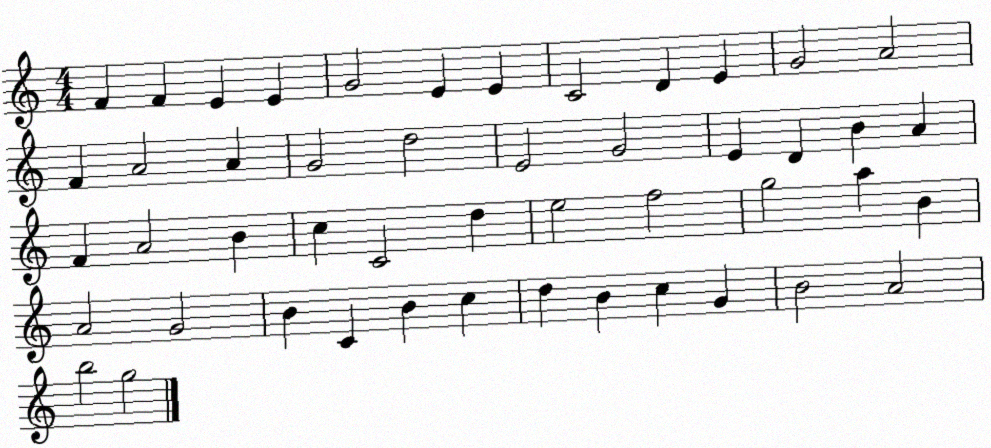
X:1
T:
M:4/4
L:1/8
K:C
F2 F2 E2 E2 | G4 E2 E2 | C4 D2 E2 | G4 A4 |
F2 A4 A2 | G4 d4 | E4 G4 | E2 D2 B2 A2 |
F2 A4 B2 | c2 C4 d2 | e4 f4 | g4 a2 B2 |
A4 G4 | B2 C2 B2 c2 | d2 B2 c2 G2 | B4 A4 |
b4 g4 |]